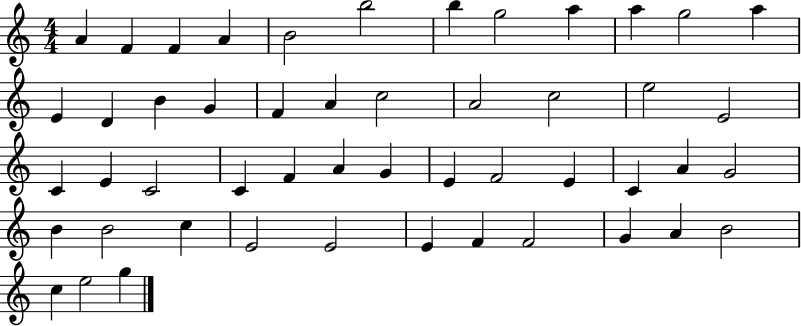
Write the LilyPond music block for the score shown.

{
  \clef treble
  \numericTimeSignature
  \time 4/4
  \key c \major
  a'4 f'4 f'4 a'4 | b'2 b''2 | b''4 g''2 a''4 | a''4 g''2 a''4 | \break e'4 d'4 b'4 g'4 | f'4 a'4 c''2 | a'2 c''2 | e''2 e'2 | \break c'4 e'4 c'2 | c'4 f'4 a'4 g'4 | e'4 f'2 e'4 | c'4 a'4 g'2 | \break b'4 b'2 c''4 | e'2 e'2 | e'4 f'4 f'2 | g'4 a'4 b'2 | \break c''4 e''2 g''4 | \bar "|."
}